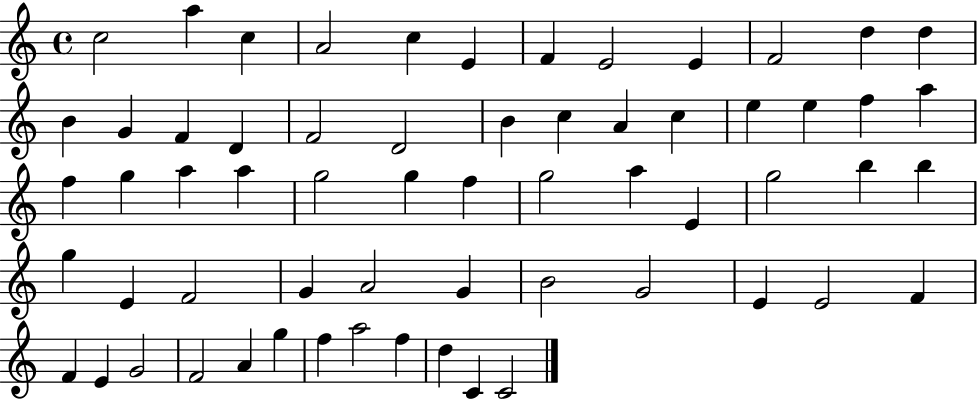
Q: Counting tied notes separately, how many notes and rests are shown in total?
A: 62